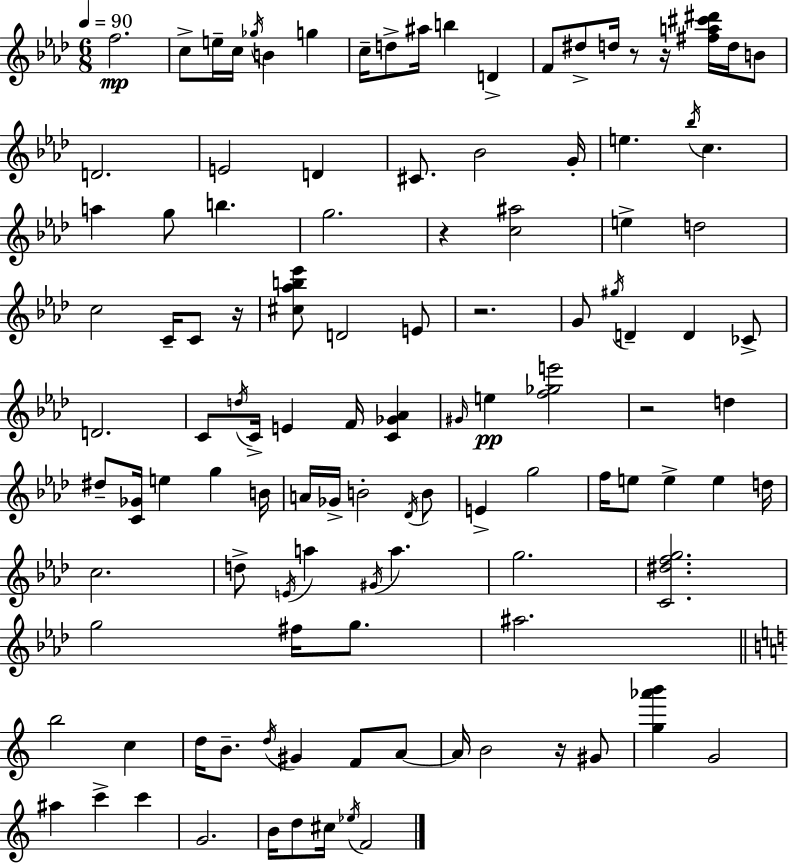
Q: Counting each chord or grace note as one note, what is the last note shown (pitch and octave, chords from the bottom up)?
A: F4